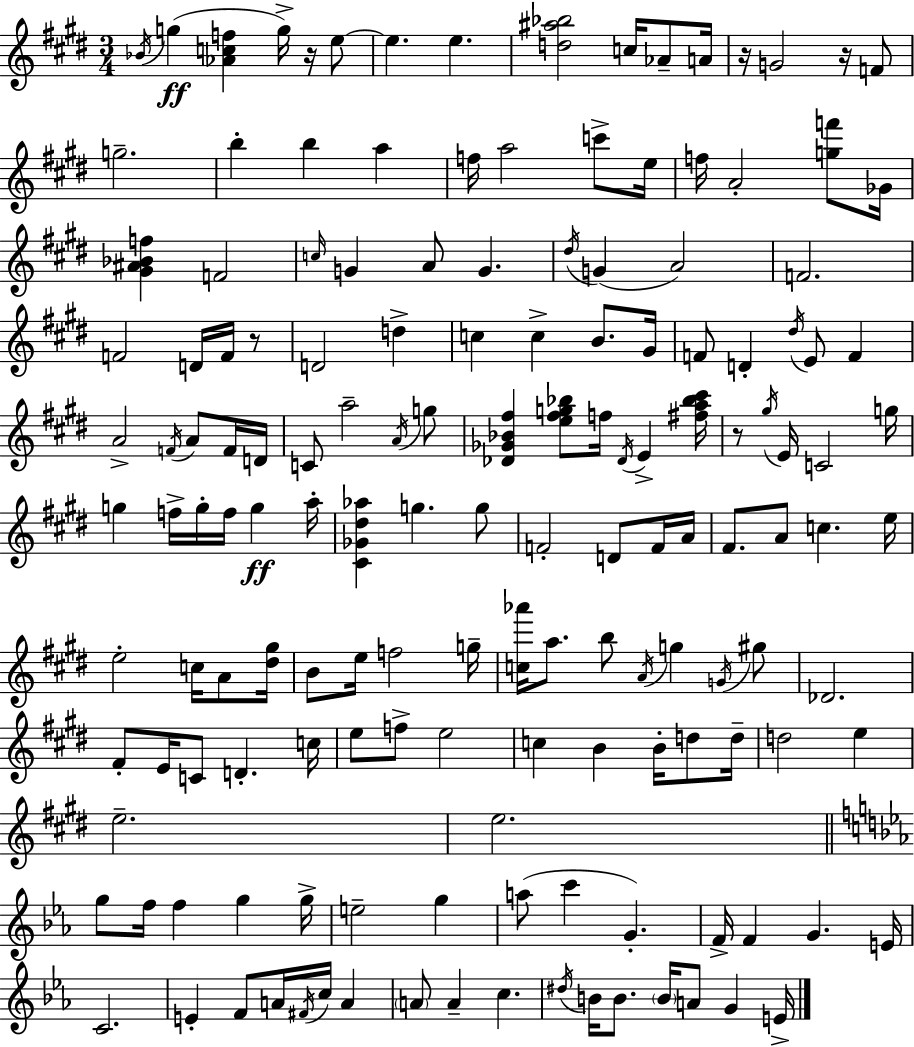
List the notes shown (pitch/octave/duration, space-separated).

{Bb4/s} G5/q [Ab4,C5,F5]/q G5/s R/s E5/e E5/q. E5/q. [D5,A#5,Bb5]/h C5/s Ab4/e A4/s R/s G4/h R/s F4/e G5/h. B5/q B5/q A5/q F5/s A5/h C6/e E5/s F5/s A4/h [G5,F6]/e Gb4/s [G#4,A#4,Bb4,F5]/q F4/h {C5/s} G4/q A4/e G4/q. {D#5/s} G4/q A4/h F4/h. F4/h D4/s F4/s R/e D4/h D5/q C5/q C5/q B4/e. G#4/s F4/e D4/q {D#5/s} E4/e F4/q A4/h {F4/s} A4/e F4/s D4/s C4/e A5/h {A4/s} G5/e [Db4,Gb4,Bb4,F#5]/q [E5,F#5,G5,Bb5]/e F5/s {Db4/s} E4/q [F#5,A5,Bb5,C#6]/s R/e {G#5/s} E4/s C4/h G5/s G5/q F5/s G5/s F5/s G5/q A5/s [C#4,Gb4,D#5,Ab5]/q G5/q. G5/e F4/h D4/e F4/s A4/s F#4/e. A4/e C5/q. E5/s E5/h C5/s A4/e [D#5,G#5]/s B4/e E5/s F5/h G5/s [C5,Ab6]/s A5/e. B5/e {A4/s} G5/q {G4/s} G#5/e Db4/h. F#4/e E4/s C4/e D4/q. C5/s E5/e F5/e E5/h C5/q B4/q B4/s D5/e D5/s D5/h E5/q E5/h. E5/h. G5/e F5/s F5/q G5/q G5/s E5/h G5/q A5/e C6/q G4/q. F4/s F4/q G4/q. E4/s C4/h. E4/q F4/e A4/s {F#4/s} C5/s A4/q A4/e A4/q C5/q. {D#5/s} B4/s B4/e. B4/s A4/e G4/q E4/s